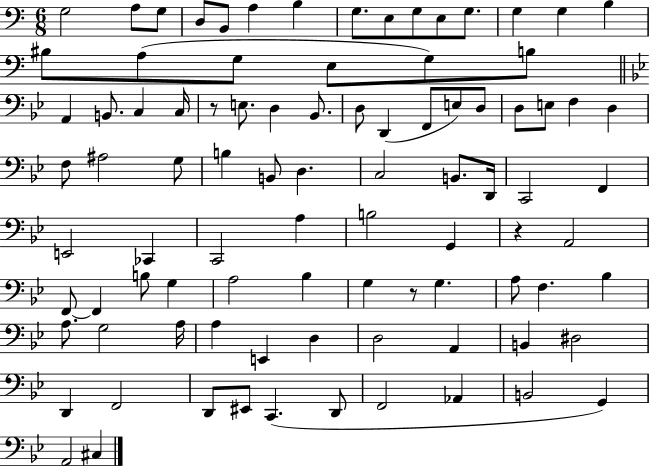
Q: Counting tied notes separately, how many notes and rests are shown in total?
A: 91